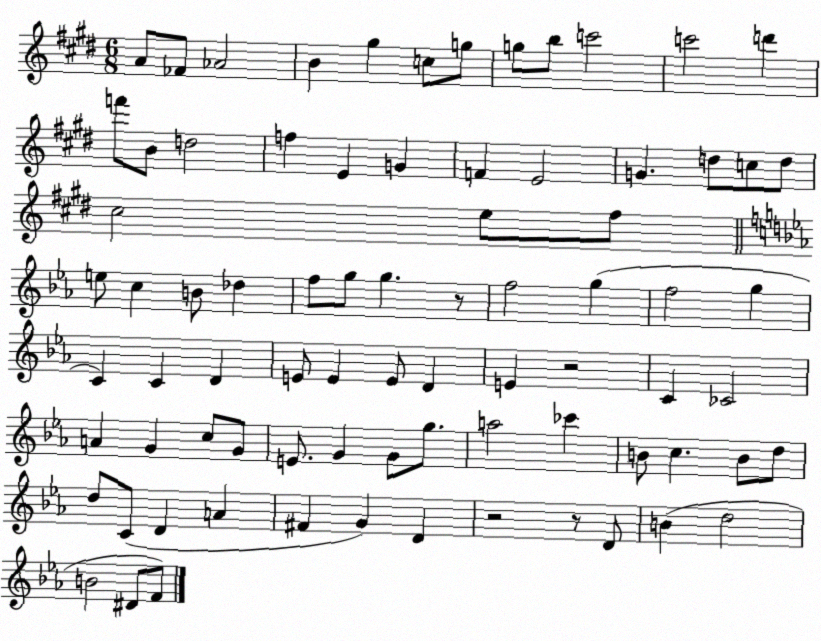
X:1
T:
M:6/8
L:1/8
K:E
A _F _A4 | B2 g2 =c =g | =g b =c'4 | =c'4 =d'2 |
=f' B =d4 | =f2 E2 =G2 | =F2 E4 | =G3 =d =c =d |
c4 e f ||
K:Cm
=e c2 =B _d2 | f g g3 z | f4 (g2 | f4 g2 |
C2) C2 D2 | =E =E2 =E D2 | =E2 z4 | C2 _C4 |
=A2 G2 c G | =E3/2 G2 G g3/2 | =a4 _c'2 | =B c3 =B d |
d (C D2 =A2 | ^F2 G2) D2 | z4 z D | (=B2 d4 |
=B4 ^D F) |]